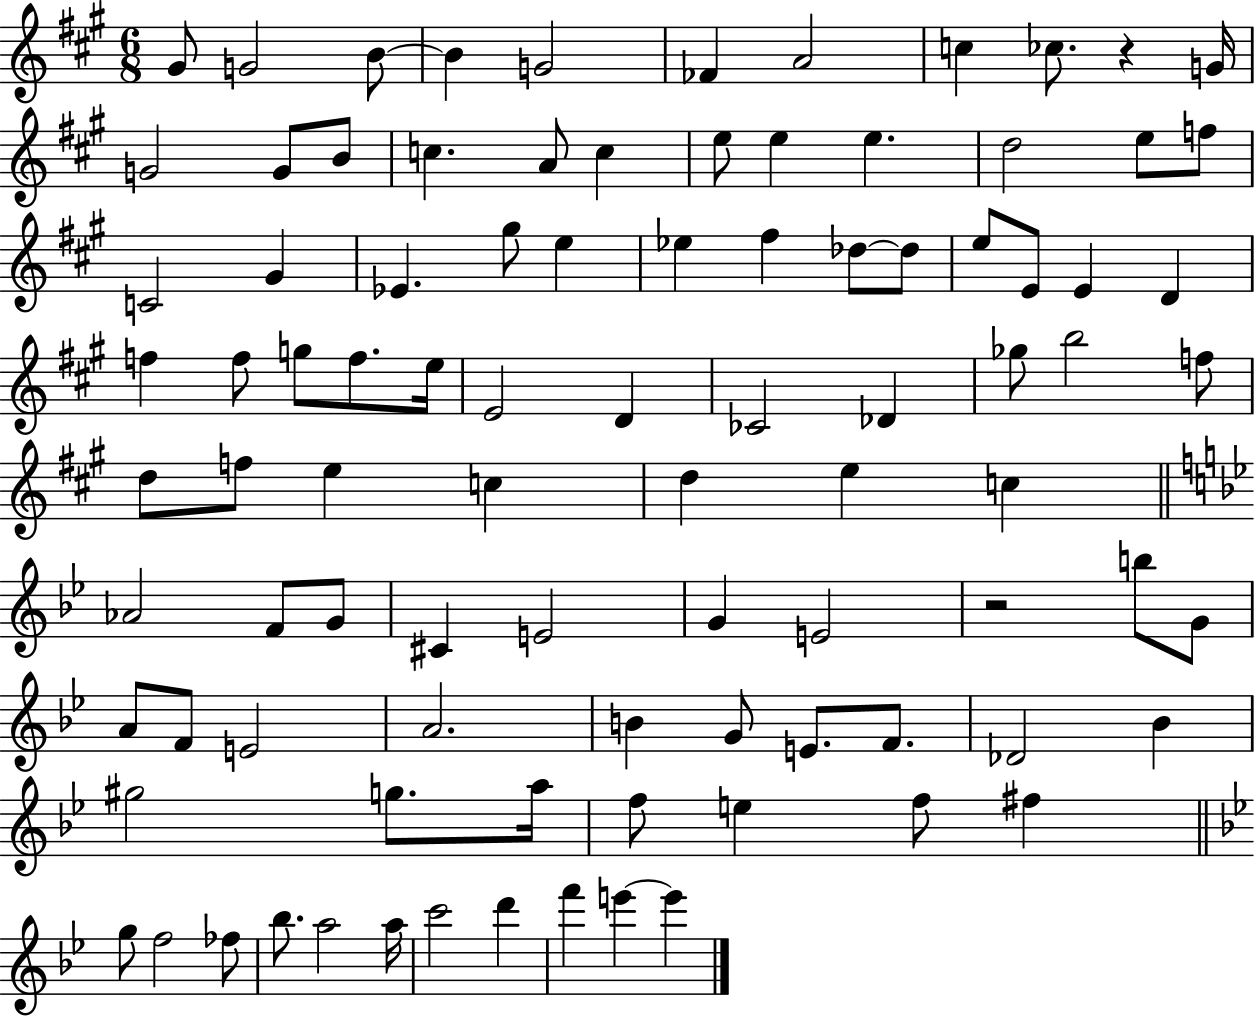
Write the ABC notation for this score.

X:1
T:
M:6/8
L:1/8
K:A
G =G4 B- | B2 =G4 | _F2 A4 | =c2 _c3/2 z2 =G/2 |
=G4 =G B | =c3 A =c2 | e e2 e3 | d4 e =f |
=C4 G2 | _E3 g =e2 | _e2 f2 _d- _d | e E E2 D2 |
=f2 =f =g =f3/2 e/2 | E4 D2 | _C4 _D2 | _g b4 =f |
d =f e2 =c2 | d2 e2 =c2 ||
K:Gm
_A4 F G | ^C2 =E4 | G2 =E4 | z4 =b G |
A F =E4 | A6 | =B2 G =E3/2 F3/2 | _D4 B2 |
^g4 =g3/2 a/2 | f =e2 f ^f2 ||
K:Bb
g f4 _f | b3/2 a4 a/2 | c'4 d'2 | f'2 =e'2- =e'2 |]